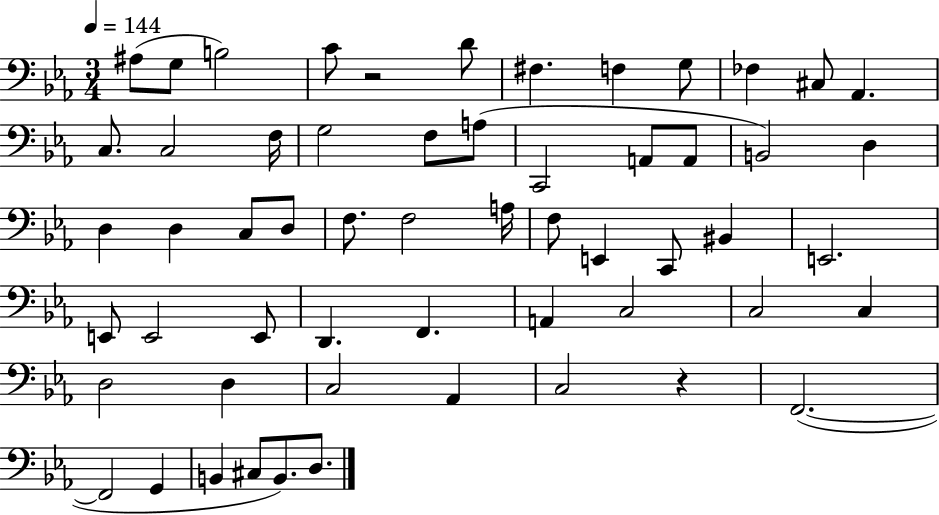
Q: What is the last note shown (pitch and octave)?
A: D3